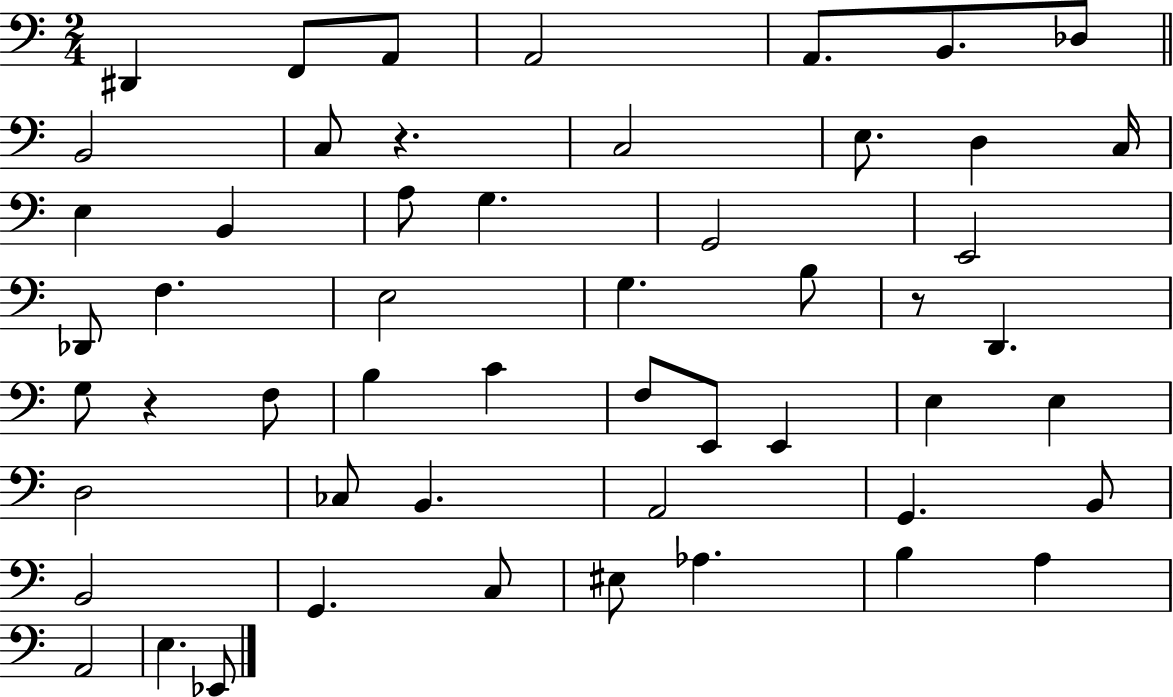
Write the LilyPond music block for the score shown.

{
  \clef bass
  \numericTimeSignature
  \time 2/4
  \key c \major
  dis,4 f,8 a,8 | a,2 | a,8. b,8. des8 | \bar "||" \break \key a \minor b,2 | c8 r4. | c2 | e8. d4 c16 | \break e4 b,4 | a8 g4. | g,2 | e,2 | \break des,8 f4. | e2 | g4. b8 | r8 d,4. | \break g8 r4 f8 | b4 c'4 | f8 e,8 e,4 | e4 e4 | \break d2 | ces8 b,4. | a,2 | g,4. b,8 | \break b,2 | g,4. c8 | eis8 aes4. | b4 a4 | \break a,2 | e4. ees,8 | \bar "|."
}